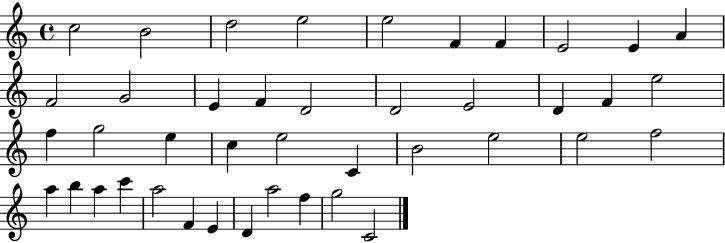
C5/h B4/h D5/h E5/h E5/h F4/q F4/q E4/h E4/q A4/q F4/h G4/h E4/q F4/q D4/h D4/h E4/h D4/q F4/q E5/h F5/q G5/h E5/q C5/q E5/h C4/q B4/h E5/h E5/h F5/h A5/q B5/q A5/q C6/q A5/h F4/q E4/q D4/q A5/h F5/q G5/h C4/h